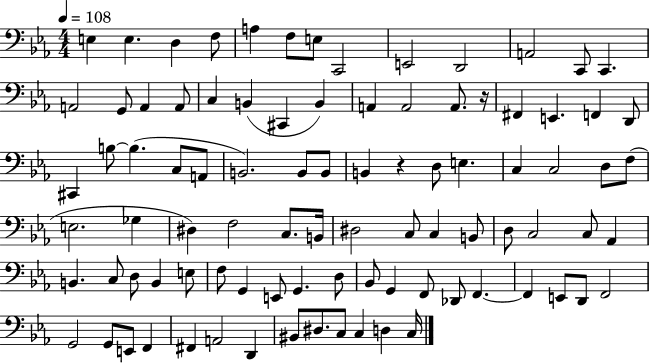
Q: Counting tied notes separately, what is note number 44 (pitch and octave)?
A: E3